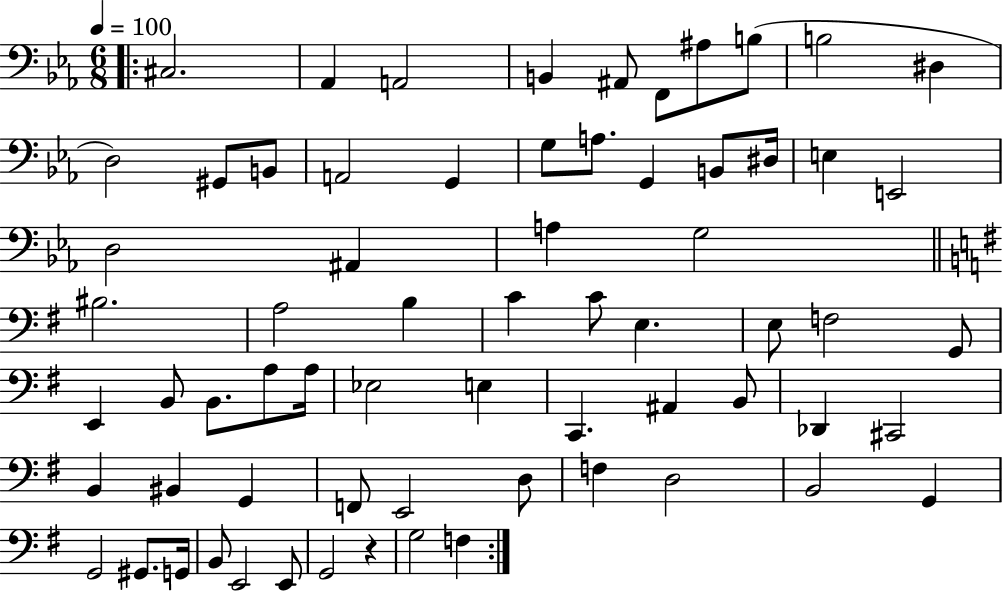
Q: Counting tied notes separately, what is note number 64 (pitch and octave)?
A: G2